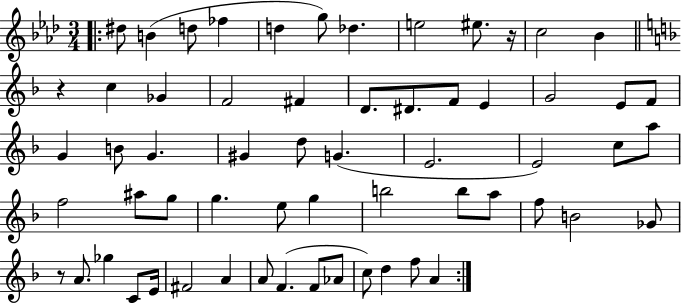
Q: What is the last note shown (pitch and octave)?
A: A4